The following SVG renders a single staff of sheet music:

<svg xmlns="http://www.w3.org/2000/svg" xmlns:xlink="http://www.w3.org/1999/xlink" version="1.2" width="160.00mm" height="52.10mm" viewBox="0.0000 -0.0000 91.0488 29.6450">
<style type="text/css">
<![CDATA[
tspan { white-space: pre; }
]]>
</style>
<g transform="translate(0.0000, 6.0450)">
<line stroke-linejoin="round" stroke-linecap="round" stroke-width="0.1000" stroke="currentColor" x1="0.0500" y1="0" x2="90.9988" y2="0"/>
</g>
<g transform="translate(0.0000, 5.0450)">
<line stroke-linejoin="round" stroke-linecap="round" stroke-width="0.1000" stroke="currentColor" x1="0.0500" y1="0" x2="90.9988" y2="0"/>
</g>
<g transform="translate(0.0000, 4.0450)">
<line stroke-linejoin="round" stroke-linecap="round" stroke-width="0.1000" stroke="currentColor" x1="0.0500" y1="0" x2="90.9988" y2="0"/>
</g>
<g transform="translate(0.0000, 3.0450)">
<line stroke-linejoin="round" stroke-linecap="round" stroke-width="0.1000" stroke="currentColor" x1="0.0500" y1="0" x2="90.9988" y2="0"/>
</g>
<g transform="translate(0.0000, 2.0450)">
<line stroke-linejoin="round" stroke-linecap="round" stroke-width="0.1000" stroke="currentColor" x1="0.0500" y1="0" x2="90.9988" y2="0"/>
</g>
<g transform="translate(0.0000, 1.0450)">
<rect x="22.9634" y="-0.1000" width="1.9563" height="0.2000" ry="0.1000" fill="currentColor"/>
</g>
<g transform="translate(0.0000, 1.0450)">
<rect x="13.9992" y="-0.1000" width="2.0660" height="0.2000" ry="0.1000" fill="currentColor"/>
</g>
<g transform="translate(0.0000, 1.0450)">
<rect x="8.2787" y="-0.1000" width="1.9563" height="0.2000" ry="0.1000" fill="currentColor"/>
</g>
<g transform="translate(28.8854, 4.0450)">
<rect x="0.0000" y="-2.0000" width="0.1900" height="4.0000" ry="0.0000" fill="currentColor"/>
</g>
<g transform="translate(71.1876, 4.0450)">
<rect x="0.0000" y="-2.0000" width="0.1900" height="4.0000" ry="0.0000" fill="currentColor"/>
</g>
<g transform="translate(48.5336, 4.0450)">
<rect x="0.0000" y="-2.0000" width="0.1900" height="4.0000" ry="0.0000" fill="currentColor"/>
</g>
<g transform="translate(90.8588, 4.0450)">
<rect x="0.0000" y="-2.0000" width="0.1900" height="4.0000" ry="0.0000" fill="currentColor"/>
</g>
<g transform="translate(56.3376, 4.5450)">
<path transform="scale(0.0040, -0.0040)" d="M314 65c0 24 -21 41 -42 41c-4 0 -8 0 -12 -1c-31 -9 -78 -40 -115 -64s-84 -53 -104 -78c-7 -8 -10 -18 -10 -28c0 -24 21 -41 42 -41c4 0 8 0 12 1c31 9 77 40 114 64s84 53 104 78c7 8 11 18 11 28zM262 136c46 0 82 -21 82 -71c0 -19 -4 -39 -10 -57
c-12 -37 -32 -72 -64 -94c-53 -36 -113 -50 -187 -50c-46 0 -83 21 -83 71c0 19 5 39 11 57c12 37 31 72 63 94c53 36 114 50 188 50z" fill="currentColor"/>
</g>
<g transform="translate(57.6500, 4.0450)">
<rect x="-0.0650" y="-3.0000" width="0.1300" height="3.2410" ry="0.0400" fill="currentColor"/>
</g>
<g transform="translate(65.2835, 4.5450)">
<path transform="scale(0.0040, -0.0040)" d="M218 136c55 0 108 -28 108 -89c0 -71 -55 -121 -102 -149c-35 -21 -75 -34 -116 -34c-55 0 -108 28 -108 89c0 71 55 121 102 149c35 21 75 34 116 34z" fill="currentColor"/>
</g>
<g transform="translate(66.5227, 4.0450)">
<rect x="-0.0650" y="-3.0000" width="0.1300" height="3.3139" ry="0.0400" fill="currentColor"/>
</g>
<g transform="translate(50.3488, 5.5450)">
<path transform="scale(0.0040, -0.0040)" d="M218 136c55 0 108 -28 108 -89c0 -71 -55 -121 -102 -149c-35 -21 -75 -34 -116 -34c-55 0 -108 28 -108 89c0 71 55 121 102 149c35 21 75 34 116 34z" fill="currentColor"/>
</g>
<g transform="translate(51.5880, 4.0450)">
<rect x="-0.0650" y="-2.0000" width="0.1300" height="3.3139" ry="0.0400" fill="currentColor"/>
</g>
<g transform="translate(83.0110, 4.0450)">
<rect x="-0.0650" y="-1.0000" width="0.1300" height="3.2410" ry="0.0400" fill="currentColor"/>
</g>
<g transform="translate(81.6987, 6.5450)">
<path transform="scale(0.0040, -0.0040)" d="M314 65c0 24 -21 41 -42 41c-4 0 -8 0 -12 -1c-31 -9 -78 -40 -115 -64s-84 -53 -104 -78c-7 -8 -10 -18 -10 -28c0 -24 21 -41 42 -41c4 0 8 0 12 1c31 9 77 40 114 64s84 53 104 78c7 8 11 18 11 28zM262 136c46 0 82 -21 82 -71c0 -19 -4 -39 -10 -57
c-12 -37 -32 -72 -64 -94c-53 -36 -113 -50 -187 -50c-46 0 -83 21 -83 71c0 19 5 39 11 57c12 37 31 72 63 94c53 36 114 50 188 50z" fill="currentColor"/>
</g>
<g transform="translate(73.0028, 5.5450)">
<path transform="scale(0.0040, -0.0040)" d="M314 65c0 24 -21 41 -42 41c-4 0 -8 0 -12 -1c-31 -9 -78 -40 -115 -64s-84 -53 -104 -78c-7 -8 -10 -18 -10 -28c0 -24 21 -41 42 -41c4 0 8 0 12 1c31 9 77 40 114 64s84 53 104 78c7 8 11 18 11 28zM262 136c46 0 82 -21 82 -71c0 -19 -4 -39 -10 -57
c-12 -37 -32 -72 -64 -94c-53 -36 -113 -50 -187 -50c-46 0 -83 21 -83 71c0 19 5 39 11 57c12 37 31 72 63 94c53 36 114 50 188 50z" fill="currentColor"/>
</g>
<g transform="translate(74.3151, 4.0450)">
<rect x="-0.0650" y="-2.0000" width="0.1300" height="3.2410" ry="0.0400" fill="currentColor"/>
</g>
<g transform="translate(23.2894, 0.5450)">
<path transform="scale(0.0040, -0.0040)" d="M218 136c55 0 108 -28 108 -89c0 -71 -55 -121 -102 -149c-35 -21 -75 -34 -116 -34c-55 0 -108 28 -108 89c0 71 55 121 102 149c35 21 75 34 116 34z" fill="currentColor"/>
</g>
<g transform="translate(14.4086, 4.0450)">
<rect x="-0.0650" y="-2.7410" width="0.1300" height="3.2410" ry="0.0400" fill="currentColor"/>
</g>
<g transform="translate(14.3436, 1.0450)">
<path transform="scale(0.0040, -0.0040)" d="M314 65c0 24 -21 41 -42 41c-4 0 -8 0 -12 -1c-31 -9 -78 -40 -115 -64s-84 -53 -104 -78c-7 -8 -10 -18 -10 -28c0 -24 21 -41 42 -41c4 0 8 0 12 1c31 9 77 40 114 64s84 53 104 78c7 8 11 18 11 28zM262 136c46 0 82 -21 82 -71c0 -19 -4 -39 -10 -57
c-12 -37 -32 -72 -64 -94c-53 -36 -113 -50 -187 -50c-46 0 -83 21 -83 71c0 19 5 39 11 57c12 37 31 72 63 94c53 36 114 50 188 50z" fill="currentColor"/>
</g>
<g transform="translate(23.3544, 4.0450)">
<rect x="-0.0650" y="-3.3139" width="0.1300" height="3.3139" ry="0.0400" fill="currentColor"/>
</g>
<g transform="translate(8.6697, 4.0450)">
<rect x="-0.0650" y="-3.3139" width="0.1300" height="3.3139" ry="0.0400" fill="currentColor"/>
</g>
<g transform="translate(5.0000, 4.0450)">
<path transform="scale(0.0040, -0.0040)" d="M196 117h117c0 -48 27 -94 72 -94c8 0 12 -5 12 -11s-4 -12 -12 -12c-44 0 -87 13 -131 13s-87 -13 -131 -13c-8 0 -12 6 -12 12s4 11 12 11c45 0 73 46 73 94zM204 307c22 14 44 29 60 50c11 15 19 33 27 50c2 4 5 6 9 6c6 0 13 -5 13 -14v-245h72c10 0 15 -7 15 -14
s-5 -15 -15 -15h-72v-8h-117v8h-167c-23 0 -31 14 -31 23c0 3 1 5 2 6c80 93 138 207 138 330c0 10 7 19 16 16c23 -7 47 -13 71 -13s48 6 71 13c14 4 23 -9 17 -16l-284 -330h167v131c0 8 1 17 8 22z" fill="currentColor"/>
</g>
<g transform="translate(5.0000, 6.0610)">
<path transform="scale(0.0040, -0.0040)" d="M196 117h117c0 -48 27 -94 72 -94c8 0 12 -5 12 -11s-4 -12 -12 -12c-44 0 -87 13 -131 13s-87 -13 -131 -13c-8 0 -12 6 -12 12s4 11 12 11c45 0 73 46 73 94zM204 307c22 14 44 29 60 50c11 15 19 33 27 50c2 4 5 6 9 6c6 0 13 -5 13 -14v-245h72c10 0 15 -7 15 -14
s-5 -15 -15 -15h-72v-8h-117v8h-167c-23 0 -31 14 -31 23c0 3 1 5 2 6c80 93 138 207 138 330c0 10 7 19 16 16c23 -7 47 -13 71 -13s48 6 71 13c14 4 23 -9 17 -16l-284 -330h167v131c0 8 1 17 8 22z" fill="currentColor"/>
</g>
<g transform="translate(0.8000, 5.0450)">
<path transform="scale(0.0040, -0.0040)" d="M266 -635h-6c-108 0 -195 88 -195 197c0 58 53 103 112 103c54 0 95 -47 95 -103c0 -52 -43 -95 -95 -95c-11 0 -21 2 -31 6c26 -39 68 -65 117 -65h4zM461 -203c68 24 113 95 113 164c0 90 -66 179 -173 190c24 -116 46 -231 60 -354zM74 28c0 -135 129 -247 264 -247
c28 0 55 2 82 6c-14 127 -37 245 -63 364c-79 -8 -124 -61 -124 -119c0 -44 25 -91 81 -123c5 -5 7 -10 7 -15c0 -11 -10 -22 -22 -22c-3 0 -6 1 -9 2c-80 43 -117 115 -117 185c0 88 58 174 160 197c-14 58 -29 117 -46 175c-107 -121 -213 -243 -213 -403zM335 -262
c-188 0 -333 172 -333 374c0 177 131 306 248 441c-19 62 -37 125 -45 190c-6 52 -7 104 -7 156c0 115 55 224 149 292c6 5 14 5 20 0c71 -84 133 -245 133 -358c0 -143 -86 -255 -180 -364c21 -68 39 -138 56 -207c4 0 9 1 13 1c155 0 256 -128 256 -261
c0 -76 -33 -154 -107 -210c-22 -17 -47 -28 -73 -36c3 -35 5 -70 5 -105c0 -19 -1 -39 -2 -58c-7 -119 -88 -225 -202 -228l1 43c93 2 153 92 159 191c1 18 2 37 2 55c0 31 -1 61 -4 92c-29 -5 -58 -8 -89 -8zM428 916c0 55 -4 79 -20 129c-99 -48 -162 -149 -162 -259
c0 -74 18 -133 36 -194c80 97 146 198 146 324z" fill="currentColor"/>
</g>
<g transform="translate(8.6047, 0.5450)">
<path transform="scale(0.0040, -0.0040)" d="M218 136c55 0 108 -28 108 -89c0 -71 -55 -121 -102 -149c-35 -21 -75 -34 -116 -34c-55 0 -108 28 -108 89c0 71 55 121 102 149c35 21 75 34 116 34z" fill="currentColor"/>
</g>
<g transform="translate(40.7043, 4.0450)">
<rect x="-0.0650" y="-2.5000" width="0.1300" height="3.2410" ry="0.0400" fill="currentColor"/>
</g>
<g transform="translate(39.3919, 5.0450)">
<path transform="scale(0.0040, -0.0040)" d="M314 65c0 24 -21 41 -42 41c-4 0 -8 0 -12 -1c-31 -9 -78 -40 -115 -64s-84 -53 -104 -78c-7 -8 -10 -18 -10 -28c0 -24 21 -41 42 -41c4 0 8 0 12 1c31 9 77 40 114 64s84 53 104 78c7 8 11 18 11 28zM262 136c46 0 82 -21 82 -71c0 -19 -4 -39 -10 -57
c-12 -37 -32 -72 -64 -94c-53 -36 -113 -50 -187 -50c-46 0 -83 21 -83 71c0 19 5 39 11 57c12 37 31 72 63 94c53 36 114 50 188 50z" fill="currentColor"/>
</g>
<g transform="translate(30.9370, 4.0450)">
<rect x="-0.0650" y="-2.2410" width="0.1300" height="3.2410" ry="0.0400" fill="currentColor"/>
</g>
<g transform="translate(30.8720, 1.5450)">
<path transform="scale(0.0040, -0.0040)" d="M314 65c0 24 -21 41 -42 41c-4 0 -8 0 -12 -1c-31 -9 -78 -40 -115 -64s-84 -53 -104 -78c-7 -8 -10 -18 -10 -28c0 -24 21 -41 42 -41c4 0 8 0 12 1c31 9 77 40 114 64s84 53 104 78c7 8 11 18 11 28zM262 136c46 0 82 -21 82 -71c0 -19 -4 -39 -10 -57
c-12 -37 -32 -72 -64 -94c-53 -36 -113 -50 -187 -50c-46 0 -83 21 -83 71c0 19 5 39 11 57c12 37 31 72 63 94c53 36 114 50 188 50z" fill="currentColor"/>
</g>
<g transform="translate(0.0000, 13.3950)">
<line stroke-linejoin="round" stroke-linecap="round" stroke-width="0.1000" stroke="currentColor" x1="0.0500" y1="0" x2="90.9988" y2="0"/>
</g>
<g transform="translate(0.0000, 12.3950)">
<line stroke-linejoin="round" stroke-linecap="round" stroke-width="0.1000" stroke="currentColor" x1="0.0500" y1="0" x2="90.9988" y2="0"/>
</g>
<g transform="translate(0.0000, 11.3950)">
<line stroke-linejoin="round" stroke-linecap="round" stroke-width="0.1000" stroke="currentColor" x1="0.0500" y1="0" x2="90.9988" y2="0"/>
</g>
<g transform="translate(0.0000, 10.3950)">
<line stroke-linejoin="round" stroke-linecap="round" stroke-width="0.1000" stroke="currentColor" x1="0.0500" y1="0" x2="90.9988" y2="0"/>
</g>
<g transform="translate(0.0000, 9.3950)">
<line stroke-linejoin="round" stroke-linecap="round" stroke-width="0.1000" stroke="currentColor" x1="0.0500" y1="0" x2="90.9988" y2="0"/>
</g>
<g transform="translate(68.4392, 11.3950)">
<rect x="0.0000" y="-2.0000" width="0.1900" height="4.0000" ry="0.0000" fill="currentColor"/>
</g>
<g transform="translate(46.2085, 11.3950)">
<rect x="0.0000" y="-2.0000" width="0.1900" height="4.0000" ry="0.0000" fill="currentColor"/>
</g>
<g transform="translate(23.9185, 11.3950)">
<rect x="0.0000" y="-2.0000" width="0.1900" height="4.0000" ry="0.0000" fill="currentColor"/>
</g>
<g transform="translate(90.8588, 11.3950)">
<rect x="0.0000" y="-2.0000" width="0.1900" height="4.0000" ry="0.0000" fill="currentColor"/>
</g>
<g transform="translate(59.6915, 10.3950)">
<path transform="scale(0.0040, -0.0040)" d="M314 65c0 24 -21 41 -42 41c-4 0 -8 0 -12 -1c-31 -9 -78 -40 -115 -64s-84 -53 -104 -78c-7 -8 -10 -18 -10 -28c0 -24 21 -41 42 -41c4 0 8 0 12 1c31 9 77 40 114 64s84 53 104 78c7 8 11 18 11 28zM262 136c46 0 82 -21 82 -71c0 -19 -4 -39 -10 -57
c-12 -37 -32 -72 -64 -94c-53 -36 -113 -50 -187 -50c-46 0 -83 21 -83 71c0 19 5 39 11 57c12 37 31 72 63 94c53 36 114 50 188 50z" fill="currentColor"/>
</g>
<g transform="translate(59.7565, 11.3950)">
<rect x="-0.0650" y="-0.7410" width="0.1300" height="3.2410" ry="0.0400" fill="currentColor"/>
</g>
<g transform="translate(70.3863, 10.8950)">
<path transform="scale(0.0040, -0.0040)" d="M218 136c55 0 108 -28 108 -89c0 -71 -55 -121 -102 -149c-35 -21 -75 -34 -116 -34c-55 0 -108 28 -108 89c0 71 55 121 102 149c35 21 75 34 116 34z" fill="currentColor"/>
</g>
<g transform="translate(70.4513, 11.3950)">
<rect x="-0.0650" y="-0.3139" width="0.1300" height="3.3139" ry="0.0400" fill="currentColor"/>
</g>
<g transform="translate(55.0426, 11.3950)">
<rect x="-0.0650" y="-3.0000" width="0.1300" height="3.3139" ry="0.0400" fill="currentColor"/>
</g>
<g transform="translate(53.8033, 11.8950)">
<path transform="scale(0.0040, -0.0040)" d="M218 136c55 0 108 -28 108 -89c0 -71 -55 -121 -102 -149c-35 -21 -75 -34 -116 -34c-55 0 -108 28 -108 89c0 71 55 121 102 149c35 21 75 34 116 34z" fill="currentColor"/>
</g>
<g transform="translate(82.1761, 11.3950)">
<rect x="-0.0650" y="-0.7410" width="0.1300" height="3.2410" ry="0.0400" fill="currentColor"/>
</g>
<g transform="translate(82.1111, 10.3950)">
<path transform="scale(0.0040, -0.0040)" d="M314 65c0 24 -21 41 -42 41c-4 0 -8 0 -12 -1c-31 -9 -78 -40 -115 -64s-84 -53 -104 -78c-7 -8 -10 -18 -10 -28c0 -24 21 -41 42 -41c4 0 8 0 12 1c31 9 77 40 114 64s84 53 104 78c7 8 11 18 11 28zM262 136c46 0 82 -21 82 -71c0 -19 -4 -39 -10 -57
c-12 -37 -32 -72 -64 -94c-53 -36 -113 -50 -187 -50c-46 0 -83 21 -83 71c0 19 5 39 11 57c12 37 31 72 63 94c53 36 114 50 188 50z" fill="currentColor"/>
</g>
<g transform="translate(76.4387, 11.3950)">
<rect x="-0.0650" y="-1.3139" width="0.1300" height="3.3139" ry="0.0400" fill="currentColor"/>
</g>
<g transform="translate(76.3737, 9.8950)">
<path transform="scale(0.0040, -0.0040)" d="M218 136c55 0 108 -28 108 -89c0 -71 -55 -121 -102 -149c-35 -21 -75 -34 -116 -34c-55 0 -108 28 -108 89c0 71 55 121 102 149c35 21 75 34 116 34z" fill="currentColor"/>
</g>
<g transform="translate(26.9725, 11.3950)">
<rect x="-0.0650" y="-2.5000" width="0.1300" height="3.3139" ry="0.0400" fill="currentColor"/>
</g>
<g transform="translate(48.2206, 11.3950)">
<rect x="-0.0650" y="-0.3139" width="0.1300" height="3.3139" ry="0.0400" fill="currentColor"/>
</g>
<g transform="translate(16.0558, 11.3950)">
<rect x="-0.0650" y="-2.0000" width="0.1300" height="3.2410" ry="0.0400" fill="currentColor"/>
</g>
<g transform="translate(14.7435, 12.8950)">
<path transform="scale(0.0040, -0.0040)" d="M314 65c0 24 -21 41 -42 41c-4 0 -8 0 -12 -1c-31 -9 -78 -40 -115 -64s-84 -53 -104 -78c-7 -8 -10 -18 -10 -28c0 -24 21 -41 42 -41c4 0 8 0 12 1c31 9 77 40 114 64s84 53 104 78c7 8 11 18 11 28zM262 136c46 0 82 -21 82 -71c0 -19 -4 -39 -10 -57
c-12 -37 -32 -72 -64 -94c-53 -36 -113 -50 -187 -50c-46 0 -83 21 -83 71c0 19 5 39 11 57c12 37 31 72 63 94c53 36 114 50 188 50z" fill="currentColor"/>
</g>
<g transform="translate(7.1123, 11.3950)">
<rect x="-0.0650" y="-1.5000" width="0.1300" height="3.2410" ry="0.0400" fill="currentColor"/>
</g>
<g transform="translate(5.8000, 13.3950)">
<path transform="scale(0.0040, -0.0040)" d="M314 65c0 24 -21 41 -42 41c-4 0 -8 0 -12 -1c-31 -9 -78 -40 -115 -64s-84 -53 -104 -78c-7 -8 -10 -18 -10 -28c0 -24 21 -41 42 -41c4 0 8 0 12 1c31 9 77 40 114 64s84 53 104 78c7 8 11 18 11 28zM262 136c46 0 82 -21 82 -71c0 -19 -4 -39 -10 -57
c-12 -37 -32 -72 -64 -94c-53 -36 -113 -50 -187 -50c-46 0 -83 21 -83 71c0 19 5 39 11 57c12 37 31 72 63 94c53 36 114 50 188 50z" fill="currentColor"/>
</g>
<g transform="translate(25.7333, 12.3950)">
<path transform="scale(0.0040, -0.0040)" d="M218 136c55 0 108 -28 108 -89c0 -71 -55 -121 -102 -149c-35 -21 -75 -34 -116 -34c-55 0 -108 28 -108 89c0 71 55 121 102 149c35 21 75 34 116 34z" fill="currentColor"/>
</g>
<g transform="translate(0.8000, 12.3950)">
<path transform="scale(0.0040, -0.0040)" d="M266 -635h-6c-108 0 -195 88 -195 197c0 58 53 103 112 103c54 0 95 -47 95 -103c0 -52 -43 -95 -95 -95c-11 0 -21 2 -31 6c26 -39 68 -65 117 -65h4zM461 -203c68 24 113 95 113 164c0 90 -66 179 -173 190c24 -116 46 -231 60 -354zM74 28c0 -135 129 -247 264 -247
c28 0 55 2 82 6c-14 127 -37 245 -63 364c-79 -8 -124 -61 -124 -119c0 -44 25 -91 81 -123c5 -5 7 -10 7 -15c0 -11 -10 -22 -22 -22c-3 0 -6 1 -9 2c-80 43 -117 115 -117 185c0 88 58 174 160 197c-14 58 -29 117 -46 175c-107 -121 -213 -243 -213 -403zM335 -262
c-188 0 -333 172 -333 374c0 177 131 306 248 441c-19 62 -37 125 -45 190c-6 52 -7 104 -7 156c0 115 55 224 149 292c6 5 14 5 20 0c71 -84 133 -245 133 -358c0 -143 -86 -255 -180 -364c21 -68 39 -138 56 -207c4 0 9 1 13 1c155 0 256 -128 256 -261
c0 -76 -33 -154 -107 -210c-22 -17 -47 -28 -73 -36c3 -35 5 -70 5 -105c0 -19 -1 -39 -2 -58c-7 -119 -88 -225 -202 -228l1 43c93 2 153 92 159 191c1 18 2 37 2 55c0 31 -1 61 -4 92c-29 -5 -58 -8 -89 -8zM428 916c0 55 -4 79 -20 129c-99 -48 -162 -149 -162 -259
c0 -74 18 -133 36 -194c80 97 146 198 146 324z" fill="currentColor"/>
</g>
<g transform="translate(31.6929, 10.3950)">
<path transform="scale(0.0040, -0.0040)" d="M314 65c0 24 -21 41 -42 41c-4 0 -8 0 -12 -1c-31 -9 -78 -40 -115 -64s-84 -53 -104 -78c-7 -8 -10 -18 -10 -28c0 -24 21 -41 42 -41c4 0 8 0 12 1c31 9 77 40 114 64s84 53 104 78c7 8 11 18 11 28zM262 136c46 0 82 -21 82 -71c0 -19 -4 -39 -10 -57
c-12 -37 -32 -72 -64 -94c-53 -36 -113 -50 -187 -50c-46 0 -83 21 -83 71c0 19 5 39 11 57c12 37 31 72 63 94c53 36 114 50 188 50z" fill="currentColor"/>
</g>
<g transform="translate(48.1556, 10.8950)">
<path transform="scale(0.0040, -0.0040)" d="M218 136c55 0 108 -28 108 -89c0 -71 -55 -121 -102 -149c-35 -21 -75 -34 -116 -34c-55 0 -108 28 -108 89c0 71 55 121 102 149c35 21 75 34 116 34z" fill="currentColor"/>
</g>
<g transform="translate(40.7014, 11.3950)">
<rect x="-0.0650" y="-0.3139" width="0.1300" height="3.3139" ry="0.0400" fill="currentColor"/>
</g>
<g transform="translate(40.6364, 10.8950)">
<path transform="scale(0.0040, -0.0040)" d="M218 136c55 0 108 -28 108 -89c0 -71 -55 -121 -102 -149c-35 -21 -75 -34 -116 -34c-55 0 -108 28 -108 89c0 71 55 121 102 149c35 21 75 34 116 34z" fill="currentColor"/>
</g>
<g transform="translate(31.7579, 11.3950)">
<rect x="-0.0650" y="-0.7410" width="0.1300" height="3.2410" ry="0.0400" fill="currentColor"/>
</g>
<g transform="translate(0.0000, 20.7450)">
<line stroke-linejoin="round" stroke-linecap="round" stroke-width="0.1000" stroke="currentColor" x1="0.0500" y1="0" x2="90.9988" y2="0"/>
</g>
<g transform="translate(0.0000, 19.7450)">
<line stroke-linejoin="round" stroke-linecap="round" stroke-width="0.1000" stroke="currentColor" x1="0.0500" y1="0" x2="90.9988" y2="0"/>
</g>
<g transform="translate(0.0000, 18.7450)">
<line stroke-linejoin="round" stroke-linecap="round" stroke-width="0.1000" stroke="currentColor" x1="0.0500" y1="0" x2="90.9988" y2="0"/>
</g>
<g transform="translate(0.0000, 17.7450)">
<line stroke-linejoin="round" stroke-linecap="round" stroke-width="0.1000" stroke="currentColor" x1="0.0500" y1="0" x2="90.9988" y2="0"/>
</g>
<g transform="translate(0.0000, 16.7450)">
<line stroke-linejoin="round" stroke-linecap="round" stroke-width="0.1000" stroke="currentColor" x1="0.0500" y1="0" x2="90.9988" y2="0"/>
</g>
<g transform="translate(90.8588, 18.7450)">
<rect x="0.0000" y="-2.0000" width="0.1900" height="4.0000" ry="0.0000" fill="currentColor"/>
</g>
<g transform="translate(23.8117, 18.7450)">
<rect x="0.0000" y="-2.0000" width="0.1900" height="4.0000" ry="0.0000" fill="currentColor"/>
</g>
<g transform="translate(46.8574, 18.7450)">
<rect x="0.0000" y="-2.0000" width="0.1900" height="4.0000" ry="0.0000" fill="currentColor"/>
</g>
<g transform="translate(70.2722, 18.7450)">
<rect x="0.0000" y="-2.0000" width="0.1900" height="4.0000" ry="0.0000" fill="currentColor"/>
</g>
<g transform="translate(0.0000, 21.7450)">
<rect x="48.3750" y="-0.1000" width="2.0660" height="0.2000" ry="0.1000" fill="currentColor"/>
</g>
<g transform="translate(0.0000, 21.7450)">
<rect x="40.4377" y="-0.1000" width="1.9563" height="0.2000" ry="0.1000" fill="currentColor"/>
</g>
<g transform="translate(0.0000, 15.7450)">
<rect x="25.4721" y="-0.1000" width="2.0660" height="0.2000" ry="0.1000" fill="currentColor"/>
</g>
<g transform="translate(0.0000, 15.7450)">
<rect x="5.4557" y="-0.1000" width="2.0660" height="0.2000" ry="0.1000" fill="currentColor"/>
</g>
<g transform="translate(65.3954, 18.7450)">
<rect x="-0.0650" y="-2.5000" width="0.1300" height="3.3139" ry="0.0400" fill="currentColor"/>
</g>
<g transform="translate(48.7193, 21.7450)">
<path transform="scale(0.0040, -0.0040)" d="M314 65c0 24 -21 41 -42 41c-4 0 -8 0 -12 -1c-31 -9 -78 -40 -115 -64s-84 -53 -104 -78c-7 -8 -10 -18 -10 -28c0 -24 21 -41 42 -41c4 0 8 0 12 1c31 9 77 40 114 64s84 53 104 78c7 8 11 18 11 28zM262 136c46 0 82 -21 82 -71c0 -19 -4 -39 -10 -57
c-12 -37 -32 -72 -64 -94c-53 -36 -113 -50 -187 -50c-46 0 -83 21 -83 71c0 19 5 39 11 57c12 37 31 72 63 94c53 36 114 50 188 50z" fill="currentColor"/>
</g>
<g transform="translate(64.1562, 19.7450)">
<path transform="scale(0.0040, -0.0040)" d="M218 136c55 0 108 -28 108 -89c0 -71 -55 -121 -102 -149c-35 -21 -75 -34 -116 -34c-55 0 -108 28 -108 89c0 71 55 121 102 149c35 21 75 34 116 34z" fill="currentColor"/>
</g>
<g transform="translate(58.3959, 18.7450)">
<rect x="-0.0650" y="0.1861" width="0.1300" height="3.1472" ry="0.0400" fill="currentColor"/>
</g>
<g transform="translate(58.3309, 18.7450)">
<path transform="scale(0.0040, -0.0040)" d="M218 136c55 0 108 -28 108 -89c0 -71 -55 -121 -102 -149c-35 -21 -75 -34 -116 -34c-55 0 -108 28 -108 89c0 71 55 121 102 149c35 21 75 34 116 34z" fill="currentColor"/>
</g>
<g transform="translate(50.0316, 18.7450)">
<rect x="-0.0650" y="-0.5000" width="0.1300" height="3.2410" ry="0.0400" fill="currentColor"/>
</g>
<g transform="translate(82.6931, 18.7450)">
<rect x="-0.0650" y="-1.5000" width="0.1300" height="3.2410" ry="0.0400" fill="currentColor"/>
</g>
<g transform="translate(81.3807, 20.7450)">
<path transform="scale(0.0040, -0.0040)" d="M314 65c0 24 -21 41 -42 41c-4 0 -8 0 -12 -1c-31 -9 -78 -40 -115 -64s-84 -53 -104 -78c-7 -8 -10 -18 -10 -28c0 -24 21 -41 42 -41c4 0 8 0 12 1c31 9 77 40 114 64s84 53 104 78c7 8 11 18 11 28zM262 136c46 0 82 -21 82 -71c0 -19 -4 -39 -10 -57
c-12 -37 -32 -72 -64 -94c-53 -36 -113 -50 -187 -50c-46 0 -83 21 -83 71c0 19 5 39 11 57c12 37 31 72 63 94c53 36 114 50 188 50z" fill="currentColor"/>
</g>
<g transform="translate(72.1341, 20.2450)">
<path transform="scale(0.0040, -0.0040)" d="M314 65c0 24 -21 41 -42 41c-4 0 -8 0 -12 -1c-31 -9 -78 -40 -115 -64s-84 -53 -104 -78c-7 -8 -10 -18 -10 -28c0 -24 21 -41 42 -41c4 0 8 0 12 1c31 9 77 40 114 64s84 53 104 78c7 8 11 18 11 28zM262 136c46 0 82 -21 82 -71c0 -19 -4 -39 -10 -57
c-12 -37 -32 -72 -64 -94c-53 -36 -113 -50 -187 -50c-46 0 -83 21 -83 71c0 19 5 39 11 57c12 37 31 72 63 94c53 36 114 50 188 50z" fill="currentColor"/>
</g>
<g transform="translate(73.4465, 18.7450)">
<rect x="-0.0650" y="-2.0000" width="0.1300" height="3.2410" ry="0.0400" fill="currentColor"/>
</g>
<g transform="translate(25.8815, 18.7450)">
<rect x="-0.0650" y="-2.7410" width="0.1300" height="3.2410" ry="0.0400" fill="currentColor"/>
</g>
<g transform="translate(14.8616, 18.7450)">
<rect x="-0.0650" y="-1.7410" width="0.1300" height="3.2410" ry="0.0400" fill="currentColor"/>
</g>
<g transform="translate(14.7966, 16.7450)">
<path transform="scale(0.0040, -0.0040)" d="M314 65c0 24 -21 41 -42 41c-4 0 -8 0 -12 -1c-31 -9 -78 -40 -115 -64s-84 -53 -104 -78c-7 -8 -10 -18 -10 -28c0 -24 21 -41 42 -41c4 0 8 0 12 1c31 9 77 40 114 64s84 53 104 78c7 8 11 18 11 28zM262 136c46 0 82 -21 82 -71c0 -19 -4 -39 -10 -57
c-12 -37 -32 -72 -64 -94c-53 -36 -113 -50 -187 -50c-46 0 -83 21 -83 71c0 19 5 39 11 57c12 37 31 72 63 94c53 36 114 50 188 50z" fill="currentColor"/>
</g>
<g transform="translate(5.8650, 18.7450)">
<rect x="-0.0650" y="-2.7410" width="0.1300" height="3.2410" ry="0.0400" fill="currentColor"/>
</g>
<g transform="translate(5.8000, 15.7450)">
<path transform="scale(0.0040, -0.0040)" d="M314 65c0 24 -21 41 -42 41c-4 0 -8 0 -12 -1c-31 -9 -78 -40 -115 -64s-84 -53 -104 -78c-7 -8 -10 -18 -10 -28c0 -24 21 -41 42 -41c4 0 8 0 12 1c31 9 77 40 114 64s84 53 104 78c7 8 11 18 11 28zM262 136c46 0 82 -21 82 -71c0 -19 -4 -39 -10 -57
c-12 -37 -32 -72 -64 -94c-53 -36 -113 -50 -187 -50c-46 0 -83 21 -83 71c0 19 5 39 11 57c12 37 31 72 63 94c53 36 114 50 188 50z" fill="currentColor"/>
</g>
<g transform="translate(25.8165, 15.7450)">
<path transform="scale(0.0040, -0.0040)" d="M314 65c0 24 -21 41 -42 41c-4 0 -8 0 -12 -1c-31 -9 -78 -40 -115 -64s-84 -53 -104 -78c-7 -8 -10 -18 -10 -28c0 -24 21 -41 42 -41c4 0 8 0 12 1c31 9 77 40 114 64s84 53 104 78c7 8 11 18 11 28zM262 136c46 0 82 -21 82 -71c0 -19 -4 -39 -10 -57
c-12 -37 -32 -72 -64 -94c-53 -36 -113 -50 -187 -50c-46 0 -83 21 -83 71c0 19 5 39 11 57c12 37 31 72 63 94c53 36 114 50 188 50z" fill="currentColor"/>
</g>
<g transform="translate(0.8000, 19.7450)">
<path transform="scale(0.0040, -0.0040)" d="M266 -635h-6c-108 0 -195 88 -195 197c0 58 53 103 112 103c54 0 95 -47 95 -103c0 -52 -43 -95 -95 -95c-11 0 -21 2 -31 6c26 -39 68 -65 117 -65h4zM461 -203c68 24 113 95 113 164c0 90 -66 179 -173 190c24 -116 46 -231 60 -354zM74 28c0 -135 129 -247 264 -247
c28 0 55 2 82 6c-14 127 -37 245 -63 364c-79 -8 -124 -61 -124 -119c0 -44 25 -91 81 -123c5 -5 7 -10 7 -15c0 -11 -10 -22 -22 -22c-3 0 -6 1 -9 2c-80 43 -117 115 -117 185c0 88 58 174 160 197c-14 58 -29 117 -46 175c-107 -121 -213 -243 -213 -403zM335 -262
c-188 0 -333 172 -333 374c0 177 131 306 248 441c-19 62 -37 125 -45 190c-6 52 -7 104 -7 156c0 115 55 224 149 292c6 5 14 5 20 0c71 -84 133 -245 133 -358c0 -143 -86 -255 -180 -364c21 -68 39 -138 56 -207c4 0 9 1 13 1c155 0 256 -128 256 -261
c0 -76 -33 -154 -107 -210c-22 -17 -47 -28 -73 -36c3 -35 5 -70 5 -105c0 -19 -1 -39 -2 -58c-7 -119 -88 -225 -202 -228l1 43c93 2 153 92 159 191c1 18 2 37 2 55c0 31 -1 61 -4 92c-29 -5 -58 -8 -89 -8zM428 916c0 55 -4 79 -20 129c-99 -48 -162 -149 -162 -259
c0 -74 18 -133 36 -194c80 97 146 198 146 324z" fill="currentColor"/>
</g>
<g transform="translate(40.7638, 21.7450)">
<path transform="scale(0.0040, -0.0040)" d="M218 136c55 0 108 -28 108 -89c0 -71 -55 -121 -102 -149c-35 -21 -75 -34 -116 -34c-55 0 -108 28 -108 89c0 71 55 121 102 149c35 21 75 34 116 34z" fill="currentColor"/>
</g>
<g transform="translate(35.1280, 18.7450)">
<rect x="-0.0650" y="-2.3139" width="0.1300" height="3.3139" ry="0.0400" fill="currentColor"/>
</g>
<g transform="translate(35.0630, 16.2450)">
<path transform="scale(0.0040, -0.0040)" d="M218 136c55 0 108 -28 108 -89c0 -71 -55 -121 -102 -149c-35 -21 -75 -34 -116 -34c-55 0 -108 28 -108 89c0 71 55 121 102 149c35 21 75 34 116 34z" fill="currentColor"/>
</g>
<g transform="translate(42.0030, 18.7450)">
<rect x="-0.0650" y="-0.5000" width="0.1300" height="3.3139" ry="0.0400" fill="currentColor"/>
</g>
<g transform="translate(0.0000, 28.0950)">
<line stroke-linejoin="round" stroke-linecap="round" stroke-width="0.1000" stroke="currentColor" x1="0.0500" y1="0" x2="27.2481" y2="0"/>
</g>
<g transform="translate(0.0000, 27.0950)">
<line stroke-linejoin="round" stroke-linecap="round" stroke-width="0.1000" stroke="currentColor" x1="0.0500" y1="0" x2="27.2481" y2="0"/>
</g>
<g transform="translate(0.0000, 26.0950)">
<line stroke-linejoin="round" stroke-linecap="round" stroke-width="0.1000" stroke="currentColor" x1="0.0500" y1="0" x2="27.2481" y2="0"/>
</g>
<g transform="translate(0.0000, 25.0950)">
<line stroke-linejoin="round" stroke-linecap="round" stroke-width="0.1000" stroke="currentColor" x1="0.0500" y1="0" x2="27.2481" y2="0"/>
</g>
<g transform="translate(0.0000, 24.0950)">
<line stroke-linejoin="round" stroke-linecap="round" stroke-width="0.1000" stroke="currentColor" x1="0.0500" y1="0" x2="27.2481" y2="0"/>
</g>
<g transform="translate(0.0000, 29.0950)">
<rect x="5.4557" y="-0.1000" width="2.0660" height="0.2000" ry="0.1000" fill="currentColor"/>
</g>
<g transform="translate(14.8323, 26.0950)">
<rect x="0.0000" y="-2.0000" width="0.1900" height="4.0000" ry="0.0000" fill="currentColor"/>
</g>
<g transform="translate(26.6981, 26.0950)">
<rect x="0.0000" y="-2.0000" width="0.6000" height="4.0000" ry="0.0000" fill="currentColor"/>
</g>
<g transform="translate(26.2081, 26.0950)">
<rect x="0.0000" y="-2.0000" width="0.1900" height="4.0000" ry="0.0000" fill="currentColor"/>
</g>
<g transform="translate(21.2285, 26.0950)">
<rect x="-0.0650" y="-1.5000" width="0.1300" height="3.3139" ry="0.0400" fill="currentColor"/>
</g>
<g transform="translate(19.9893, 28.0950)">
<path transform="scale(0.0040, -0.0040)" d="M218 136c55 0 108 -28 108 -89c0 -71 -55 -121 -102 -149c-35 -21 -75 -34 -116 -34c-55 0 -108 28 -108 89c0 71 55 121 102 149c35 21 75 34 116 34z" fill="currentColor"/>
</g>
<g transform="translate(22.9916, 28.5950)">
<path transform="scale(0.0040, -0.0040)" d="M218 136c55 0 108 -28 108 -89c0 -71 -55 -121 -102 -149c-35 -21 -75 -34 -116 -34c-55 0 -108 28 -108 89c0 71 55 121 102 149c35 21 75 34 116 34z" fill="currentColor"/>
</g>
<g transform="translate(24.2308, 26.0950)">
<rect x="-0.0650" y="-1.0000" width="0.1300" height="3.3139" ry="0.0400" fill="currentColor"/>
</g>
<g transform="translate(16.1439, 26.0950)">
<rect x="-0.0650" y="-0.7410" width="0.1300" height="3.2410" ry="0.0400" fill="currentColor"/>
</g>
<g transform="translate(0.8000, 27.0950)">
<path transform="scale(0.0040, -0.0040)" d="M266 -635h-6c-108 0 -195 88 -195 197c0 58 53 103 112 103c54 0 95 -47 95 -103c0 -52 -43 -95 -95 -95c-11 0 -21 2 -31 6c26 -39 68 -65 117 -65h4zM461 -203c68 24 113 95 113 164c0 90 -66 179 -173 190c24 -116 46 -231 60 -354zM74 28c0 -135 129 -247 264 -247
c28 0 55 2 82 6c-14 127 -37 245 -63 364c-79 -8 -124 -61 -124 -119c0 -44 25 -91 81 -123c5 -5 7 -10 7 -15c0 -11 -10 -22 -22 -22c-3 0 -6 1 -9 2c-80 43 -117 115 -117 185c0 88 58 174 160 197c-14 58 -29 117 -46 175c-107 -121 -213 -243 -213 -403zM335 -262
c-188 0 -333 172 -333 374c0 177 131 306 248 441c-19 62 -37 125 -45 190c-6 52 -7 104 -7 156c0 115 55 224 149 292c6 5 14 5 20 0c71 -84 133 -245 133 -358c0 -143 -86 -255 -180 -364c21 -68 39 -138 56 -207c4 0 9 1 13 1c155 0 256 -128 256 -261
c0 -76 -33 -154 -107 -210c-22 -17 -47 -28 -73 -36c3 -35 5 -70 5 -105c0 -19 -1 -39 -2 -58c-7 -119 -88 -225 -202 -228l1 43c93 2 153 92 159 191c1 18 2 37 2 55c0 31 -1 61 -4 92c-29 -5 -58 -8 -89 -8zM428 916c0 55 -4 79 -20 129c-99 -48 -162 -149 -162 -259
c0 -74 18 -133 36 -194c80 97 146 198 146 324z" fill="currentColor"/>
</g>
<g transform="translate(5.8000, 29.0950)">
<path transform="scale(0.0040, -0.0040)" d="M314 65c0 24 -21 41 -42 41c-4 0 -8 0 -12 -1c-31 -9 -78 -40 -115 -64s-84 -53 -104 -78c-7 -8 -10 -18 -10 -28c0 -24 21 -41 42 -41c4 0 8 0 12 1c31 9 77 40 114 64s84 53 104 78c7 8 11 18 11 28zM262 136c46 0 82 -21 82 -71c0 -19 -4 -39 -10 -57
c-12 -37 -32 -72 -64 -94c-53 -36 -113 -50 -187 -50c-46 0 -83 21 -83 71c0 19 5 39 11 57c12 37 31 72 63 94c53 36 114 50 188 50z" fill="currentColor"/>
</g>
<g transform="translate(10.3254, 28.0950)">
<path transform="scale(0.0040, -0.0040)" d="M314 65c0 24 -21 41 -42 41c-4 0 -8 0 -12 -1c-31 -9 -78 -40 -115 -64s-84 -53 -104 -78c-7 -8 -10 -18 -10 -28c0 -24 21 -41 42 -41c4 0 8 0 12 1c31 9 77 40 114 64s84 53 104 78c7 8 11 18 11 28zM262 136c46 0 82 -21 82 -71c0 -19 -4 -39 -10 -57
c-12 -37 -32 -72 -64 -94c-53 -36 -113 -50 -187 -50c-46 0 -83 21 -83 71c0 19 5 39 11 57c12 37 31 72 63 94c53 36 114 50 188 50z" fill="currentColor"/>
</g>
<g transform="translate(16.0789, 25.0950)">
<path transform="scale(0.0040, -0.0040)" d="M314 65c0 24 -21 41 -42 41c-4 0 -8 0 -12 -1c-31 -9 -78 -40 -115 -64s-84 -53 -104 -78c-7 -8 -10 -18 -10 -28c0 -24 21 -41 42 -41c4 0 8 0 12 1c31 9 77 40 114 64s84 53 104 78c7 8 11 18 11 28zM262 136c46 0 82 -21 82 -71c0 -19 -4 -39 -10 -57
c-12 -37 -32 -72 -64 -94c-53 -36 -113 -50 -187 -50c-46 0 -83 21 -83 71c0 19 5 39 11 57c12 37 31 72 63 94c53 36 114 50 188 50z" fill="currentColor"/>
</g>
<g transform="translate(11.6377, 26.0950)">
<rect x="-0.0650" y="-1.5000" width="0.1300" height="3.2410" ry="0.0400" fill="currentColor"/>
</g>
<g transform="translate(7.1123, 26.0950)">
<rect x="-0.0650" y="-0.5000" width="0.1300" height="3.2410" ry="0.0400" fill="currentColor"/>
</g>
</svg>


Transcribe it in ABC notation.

X:1
T:
M:4/4
L:1/8
K:C
b2 a4 b2 | g4 G4 | F2 A4 A2 | F4 D4 |
E4 F4 | G2 d4 c2 | c2 A2 d4 | c2 e2 d4 |
a4 f4 | a4 g2 C2 | C4 B2 G2 | F4 E4 |
C4 E4 | d4 E2 D2 |]